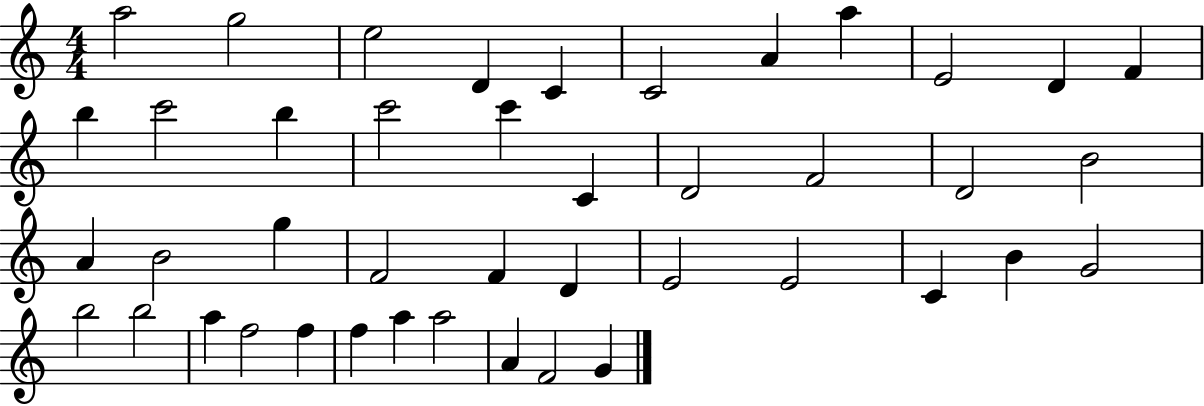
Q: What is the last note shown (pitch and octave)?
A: G4